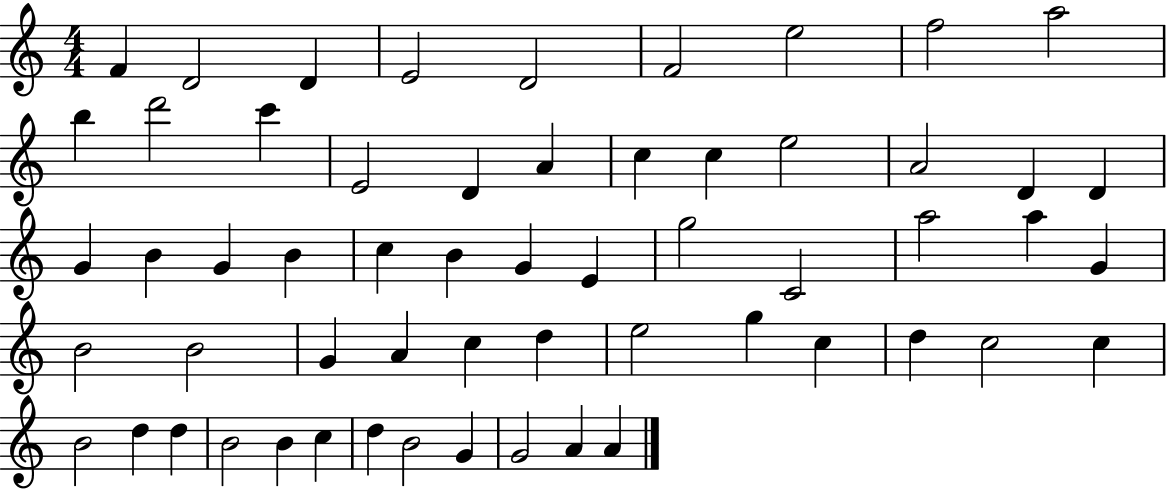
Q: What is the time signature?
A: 4/4